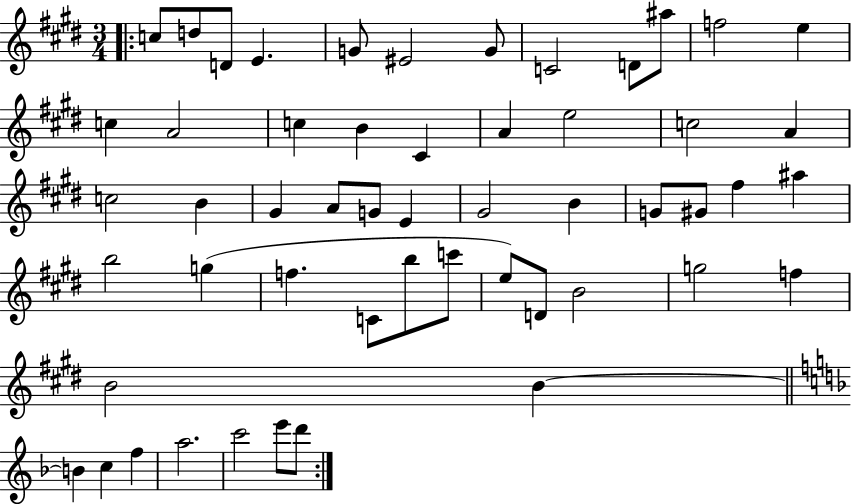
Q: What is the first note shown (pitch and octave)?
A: C5